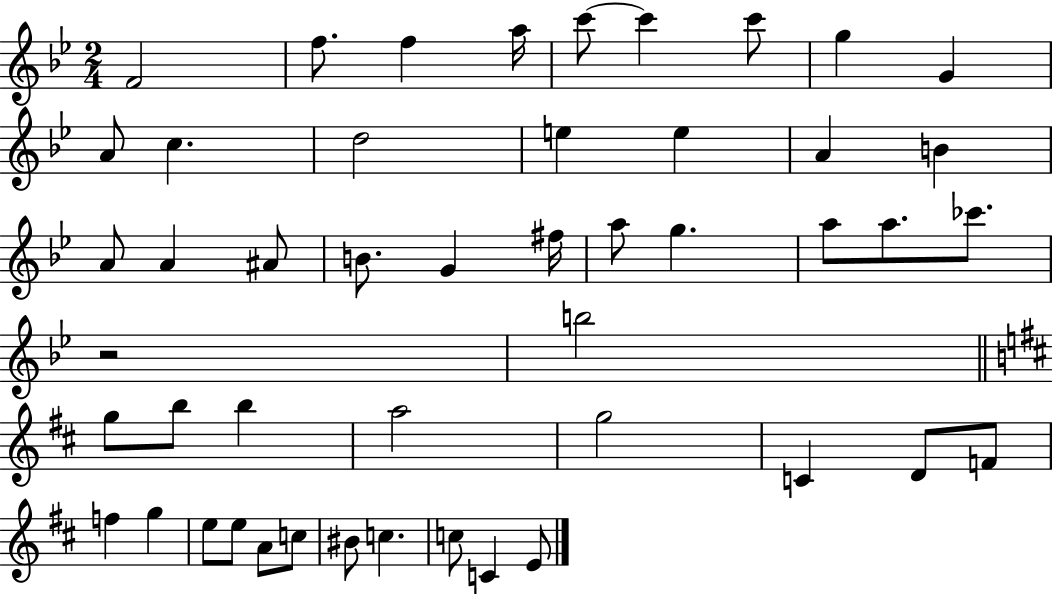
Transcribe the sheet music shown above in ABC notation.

X:1
T:
M:2/4
L:1/8
K:Bb
F4 | f3/2 f2 a/2 | c'- c'2 c' | g2 G2 |
A c3 | d4 | =e2 =e2 | A2 =B2 |
A A2 ^A | =B3/2 G2 ^f/2 | a g3 | a a3/2 _c'3/2 |
z4 | =b4 ||
K:Bm
g b b2 | a4 | g4 | =C2 D =F |
=f2 g2 | e e A =c | ^B =c3 | =c =C2 E |]